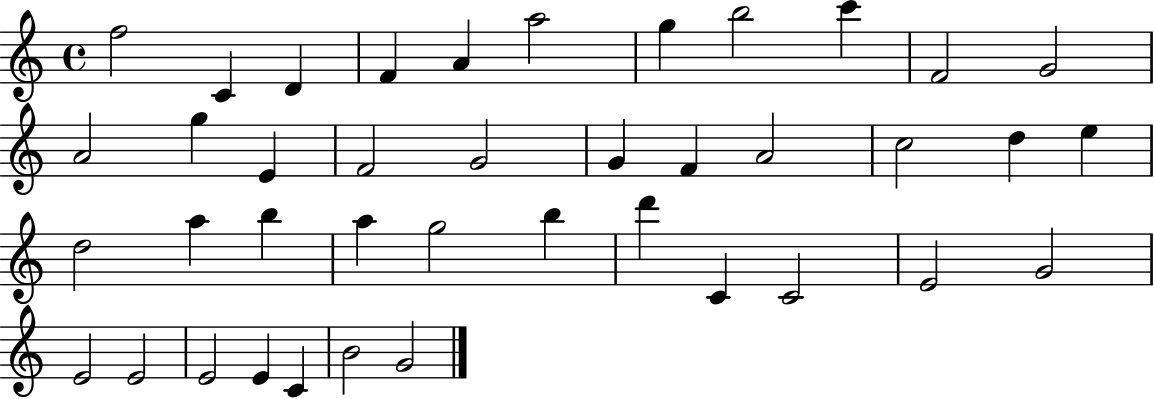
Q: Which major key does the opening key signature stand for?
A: C major